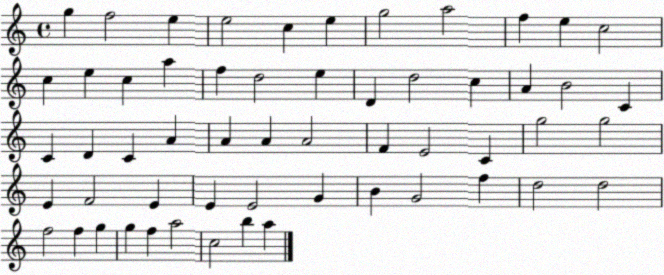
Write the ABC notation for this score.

X:1
T:
M:C
L:1/8
K:C
g2 f4 e2 | e4 c2 e2 | g4 a4 | f2 e2 c4 |
c2 e2 c2 a2 | f2 d4 e2 | D2 d4 c2 | A2 B4 C2 |
C2 D2 C2 A2 | A2 A2 A4 | F2 E4 C2 | g4 g4 |
E2 F4 E2 | E2 E4 G2 | B2 G4 f2 | d4 d4 |
f4 f2 g2 | g2 f2 a4 | c4 b2 a2 |]